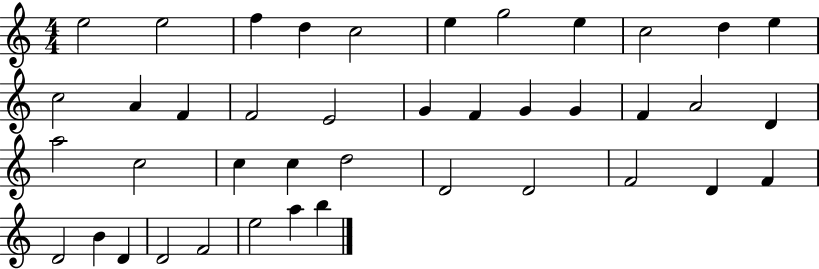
X:1
T:
M:4/4
L:1/8
K:C
e4 e4 | f2 d2 c4 | e2 g4 e2 | c4 d2 e2 |
c4 A2 F2 | F4 E4 | G2 F2 G2 G2 | F2 A4 D2 |
a4 c4 | c2 c2 d4 | D4 D4 | F4 D2 F2 |
D4 B2 D2 | D4 F4 | e4 a2 b2 |]